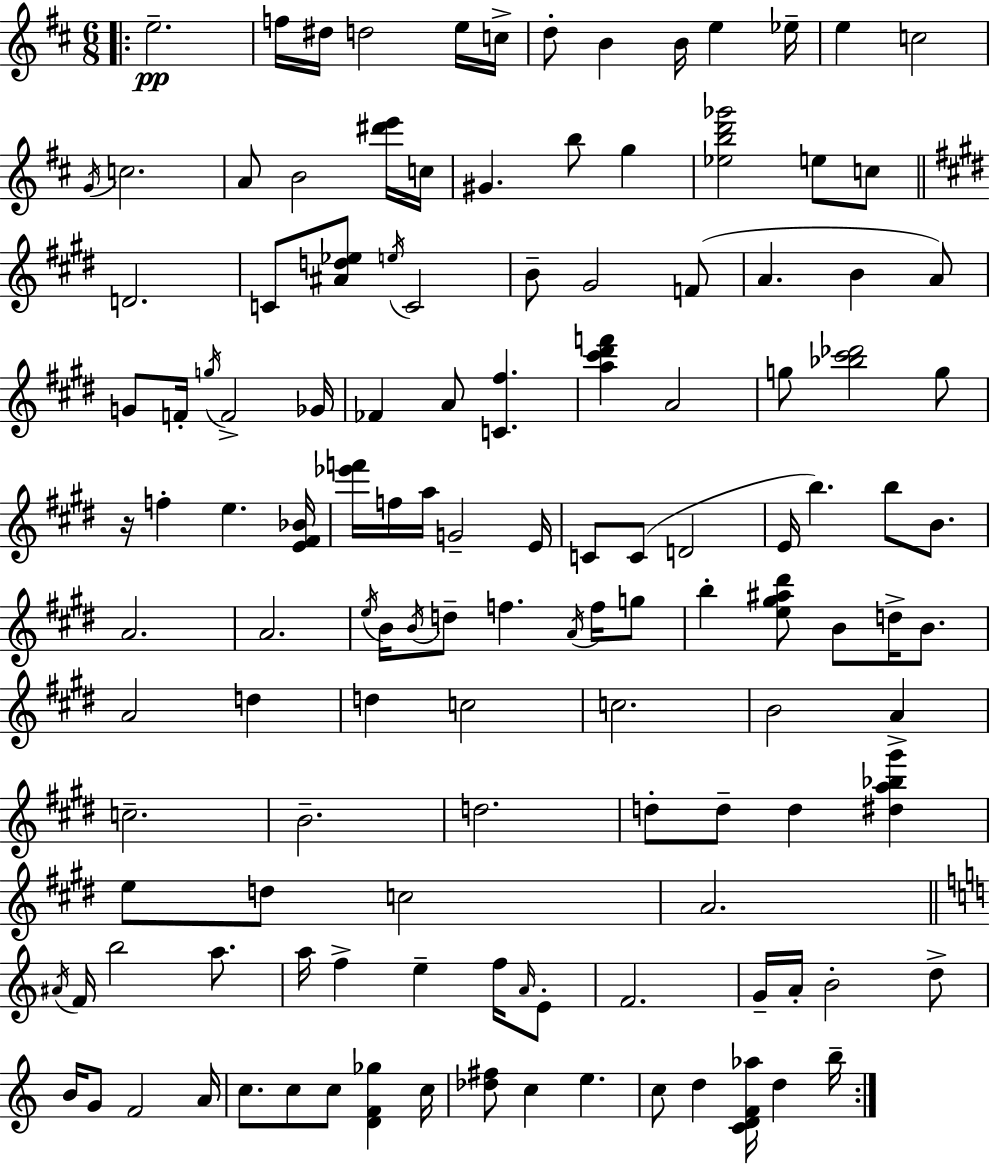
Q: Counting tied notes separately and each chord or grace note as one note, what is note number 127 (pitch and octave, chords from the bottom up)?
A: [C4,D4,F4,Ab5]